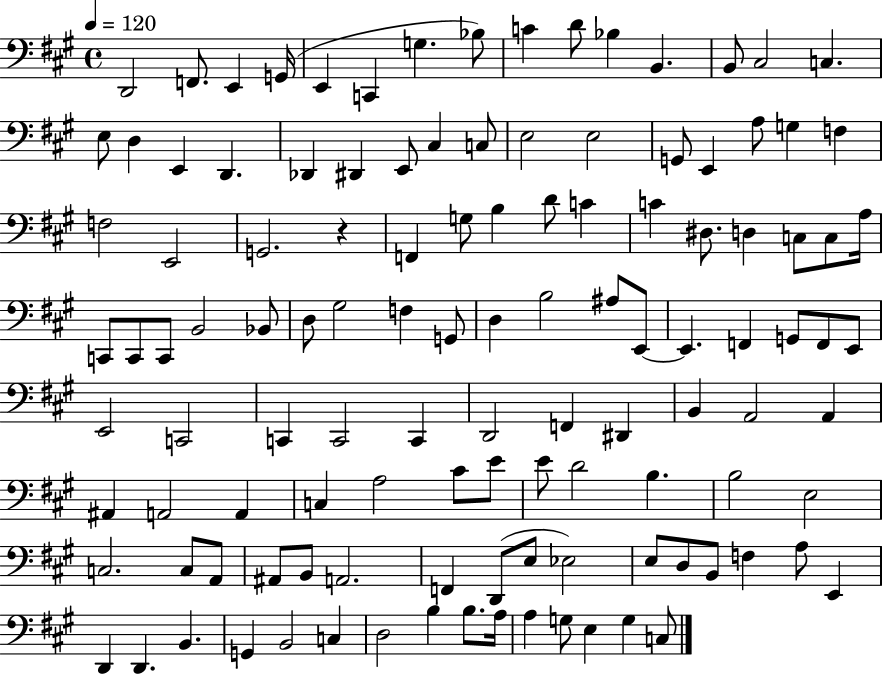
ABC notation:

X:1
T:
M:C
L:1/8
Q:1/4=120
K:A clef=bass
D,,4 =F,,3/2 E,,2 (=G,,/2 | E,,2 =C,,2 =G,3 _B,) | =C2 D _B,2 =B,,3 | B,, C,4 =C,3 |
E, D,2 E,,2 D,,3 | _D,,2 ^D,,2 E,, C,2 =C, | E,4 E,4 | =G,, E,,2 A, =G,2 =F,2 |
=F,4 E,,4 | =G,,6 z2 | =F,,2 =G, B,2 D =C2 | =C2 ^D,3/2 =D,2 =C, =C, A,/2 |
=C,, =C,, =C,, B,,4 _B,, | D, G,4 =F,2 =G,, | D,2 B,4 ^A, E,,- | E,,3 =F,,2 =G,, =F,, E,, |
E,,4 =C,,4 | =C,,2 =C,,4 =C,,2 | D,,4 =F,,2 ^D,,2 | B,,2 A,,4 A,,2 |
^A,,2 =A,,4 =A,,2 | =C,2 A,4 ^C E | E D4 B,3 | B,4 E,4 |
=C,6 =C, A,, | ^A,, B,, =A,,6 | =F,,2 (D,, E, _E,4) | E, D, B,, =F,2 A, E,,2 |
D,,2 D,,3 B,,3 | =G,,2 B,,4 =C,2 | D,4 B,2 B,3/2 A,/2 | A,2 =G, E,2 =G,2 =C, |]